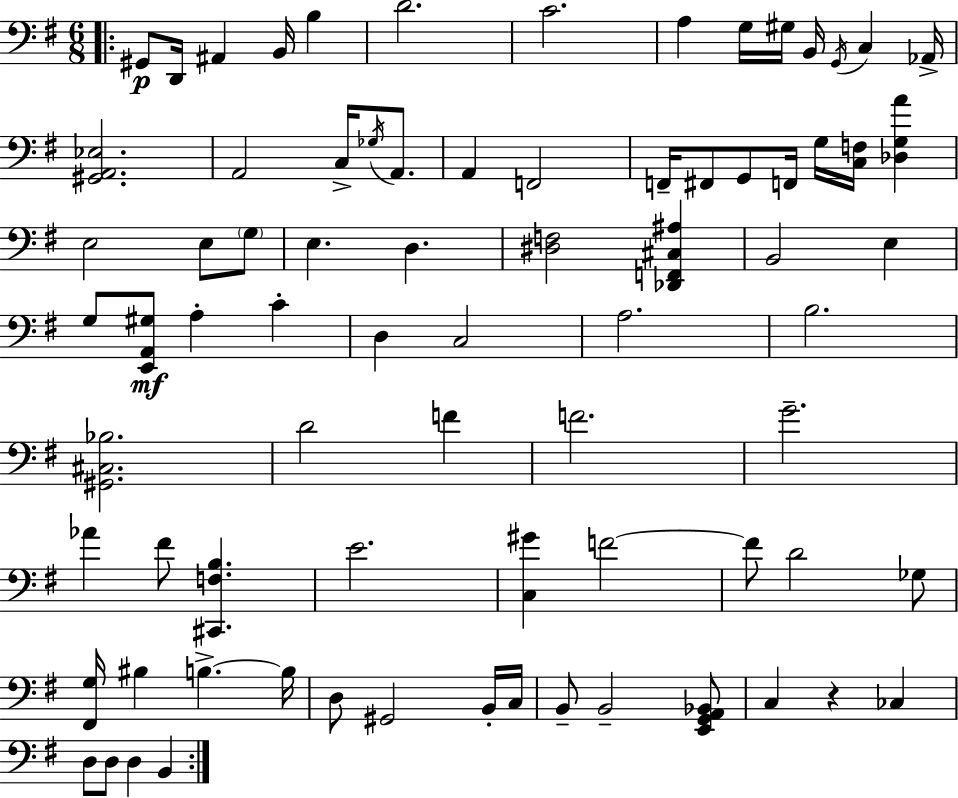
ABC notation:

X:1
T:
M:6/8
L:1/8
K:Em clef=bass
|: !p!^G,, D,,/2 ^A,,2 B,,/2 B,2 | D6 | C6 | A,2 G,/2 ^G,/2 B,,/2 {/=G,,/2} C,2 !accent!_A,,/2 |
[^G,,A,,_E,]6 | A,,4 !accent!C,/2 {/_G,/2} A,,3/2 | A,,2 =F,,4 | !tenuto!=F,,/2 ^F,, G,, =F,,/2 G,/2 [C,=F,]/2 [_D,G,A]2 |
E,4 E, G, | E,3 D,3 | [^D,=F,]4 [_D,,=F,,^C,^A,]2 | B,,4 E,2 |
G, !mf![E,,A,,^G,] .A,2 .C2 | D,2 C,4 | A,6 | B,6 |
[^G,,^C,_B,]6 | D4 =F2 | =F6 | !tenuto!G6 |
_A2 F [^C,,=F,B,]3 | E6 | [C,^G]2 =F4- | =F D4 _G, |
[F,,G,]/2 ^B,2 !accent!=B,3- =B,/2 | D, ^G,,4 .B,,/2 C,/2 | !tenuto!B,, !tenuto!B,,4 [E,,G,,A,,_B,,] | C,2 z2 _C,2 |
D, D, D,2 B,,2 :|